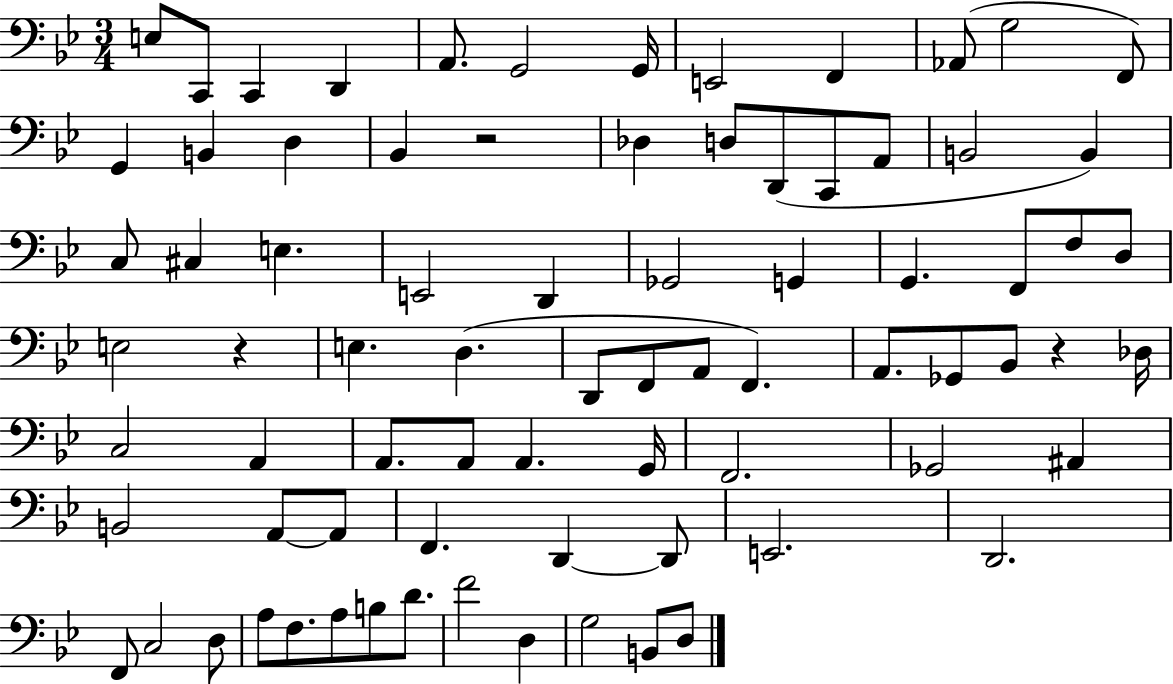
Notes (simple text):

E3/e C2/e C2/q D2/q A2/e. G2/h G2/s E2/h F2/q Ab2/e G3/h F2/e G2/q B2/q D3/q Bb2/q R/h Db3/q D3/e D2/e C2/e A2/e B2/h B2/q C3/e C#3/q E3/q. E2/h D2/q Gb2/h G2/q G2/q. F2/e F3/e D3/e E3/h R/q E3/q. D3/q. D2/e F2/e A2/e F2/q. A2/e. Gb2/e Bb2/e R/q Db3/s C3/h A2/q A2/e. A2/e A2/q. G2/s F2/h. Gb2/h A#2/q B2/h A2/e A2/e F2/q. D2/q D2/e E2/h. D2/h. F2/e C3/h D3/e A3/e F3/e. A3/e B3/e D4/e. F4/h D3/q G3/h B2/e D3/e